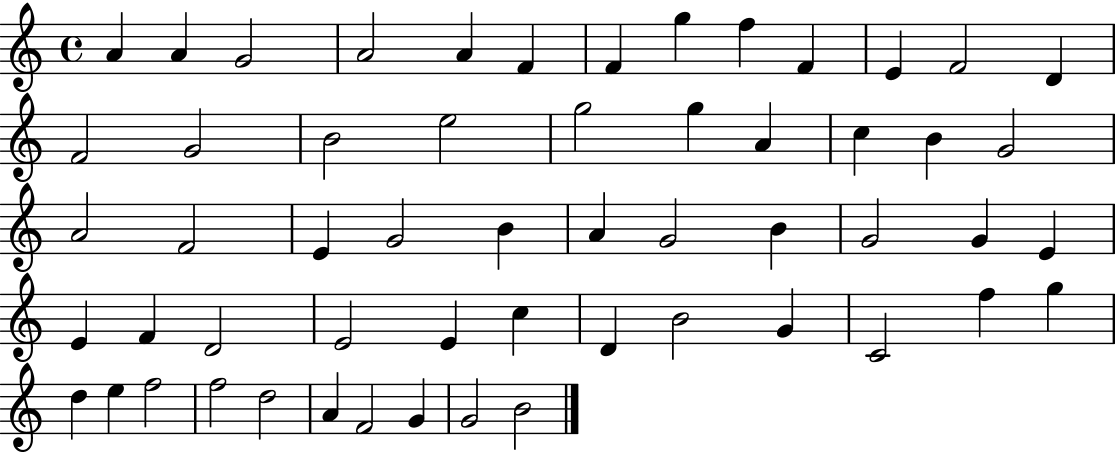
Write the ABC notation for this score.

X:1
T:
M:C
L:1/8
K:C
A2 A2 G4 | A4 A2 F2 | F2 g2 f2 F2 | E2 F4 D2 |
F4 G4 | B4 e4 | g4 g2 A2 | c2 B2 G4 |
A4 F4 | E2 G4 B2 | A2 G4 B2 | G4 G2 E2 |
E2 F2 D4 | E4 E2 c2 | D2 B4 G2 | C4 f2 g2 |
d2 e2 f4 | f4 d4 | A2 F4 G2 | G4 B4 |]